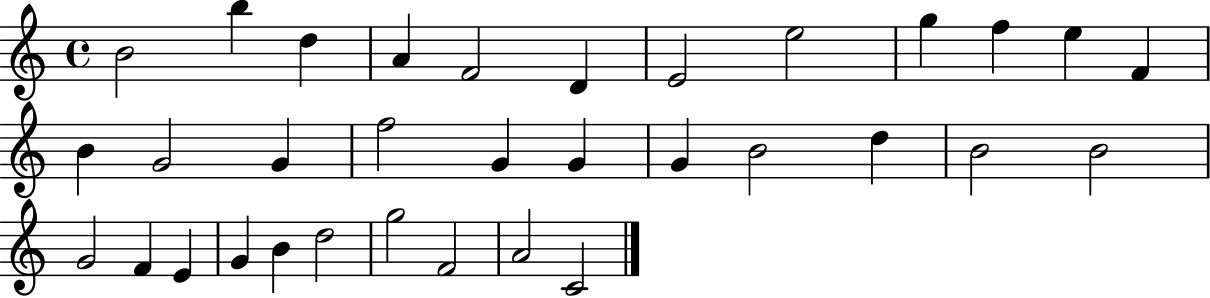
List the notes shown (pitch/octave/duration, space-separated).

B4/h B5/q D5/q A4/q F4/h D4/q E4/h E5/h G5/q F5/q E5/q F4/q B4/q G4/h G4/q F5/h G4/q G4/q G4/q B4/h D5/q B4/h B4/h G4/h F4/q E4/q G4/q B4/q D5/h G5/h F4/h A4/h C4/h